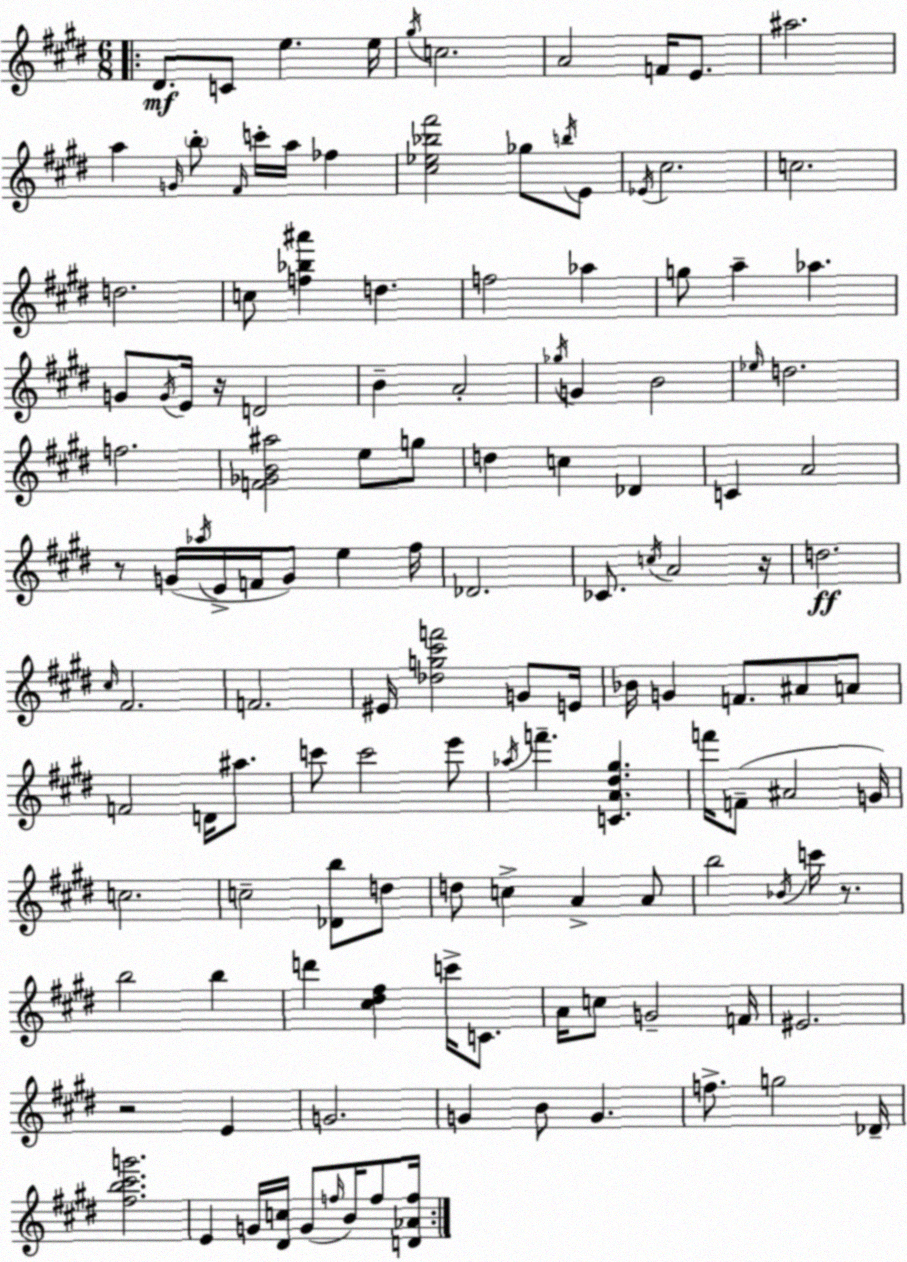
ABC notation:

X:1
T:
M:6/8
L:1/8
K:E
|: !mf!D3/2 =C e3 e/2 | {/g/2} =c6 | A4 =F/2 E3/2 | ^a6 |
a2 {=G/2} .b {F/2} .=c'/2 a/2 _f2 | [c_e_bf']4 _g {/=b/2} =E | {/_E/2} c6 | =c6 |
=d6 | =c [=f_b^a']2 =d3 | =f4 _a2 | =g !tenuto!a2 _a3 |
=G {/=G/2} E/2 z/2 =D4 | !tenuto!B2 .A4 | {/_g/2} =G2 B4 | {_e/2} =d6 |
=f6 | [=F_GB^a]4 e =g | =d2 =c2 _D2 | =C2 A4 |
z (=G/2 {/_a/2} !accent!E/2 =F/2 =G) e2 ^f/2 | _D6 | _C3/2 {/=c/2} A4 z/2 | !ff!=d6 |
{c/2} F6 | =F6 | ^E/2 [_d=gc'=f']4 =G =E/2 | _B/2 =G2 =F3/2 ^A =A |
=F4 =D/2 ^a3/2 | =c' =c'4 e' | {/_a/2} !tenuto!=f'3 [=C=Adg]3 | =f'/2 (!tenuto!=F ^A4 =G/2) |
=c6 | !tenuto!=c4 [_Db] =d | =d !accent!=c2 !accent!A2 A | b4 {/_B/2} =c'/2 z3/2 |
b4 b2 | =d'2 [c^df]2 !accent!=c'/2 =C3/2 | A/2 =c !tenuto!=G4 =F/2 | ^E6 |
z4 E2 | =G6 | =G2 B =G3 | !accent!=f3/2 =g4 !tenuto!_D/2 |
[fbc'=g']6 | E2 =G/2 [D=c]/2 (=G {=f/2} B/2) =f [=D_A=f]/2 :|